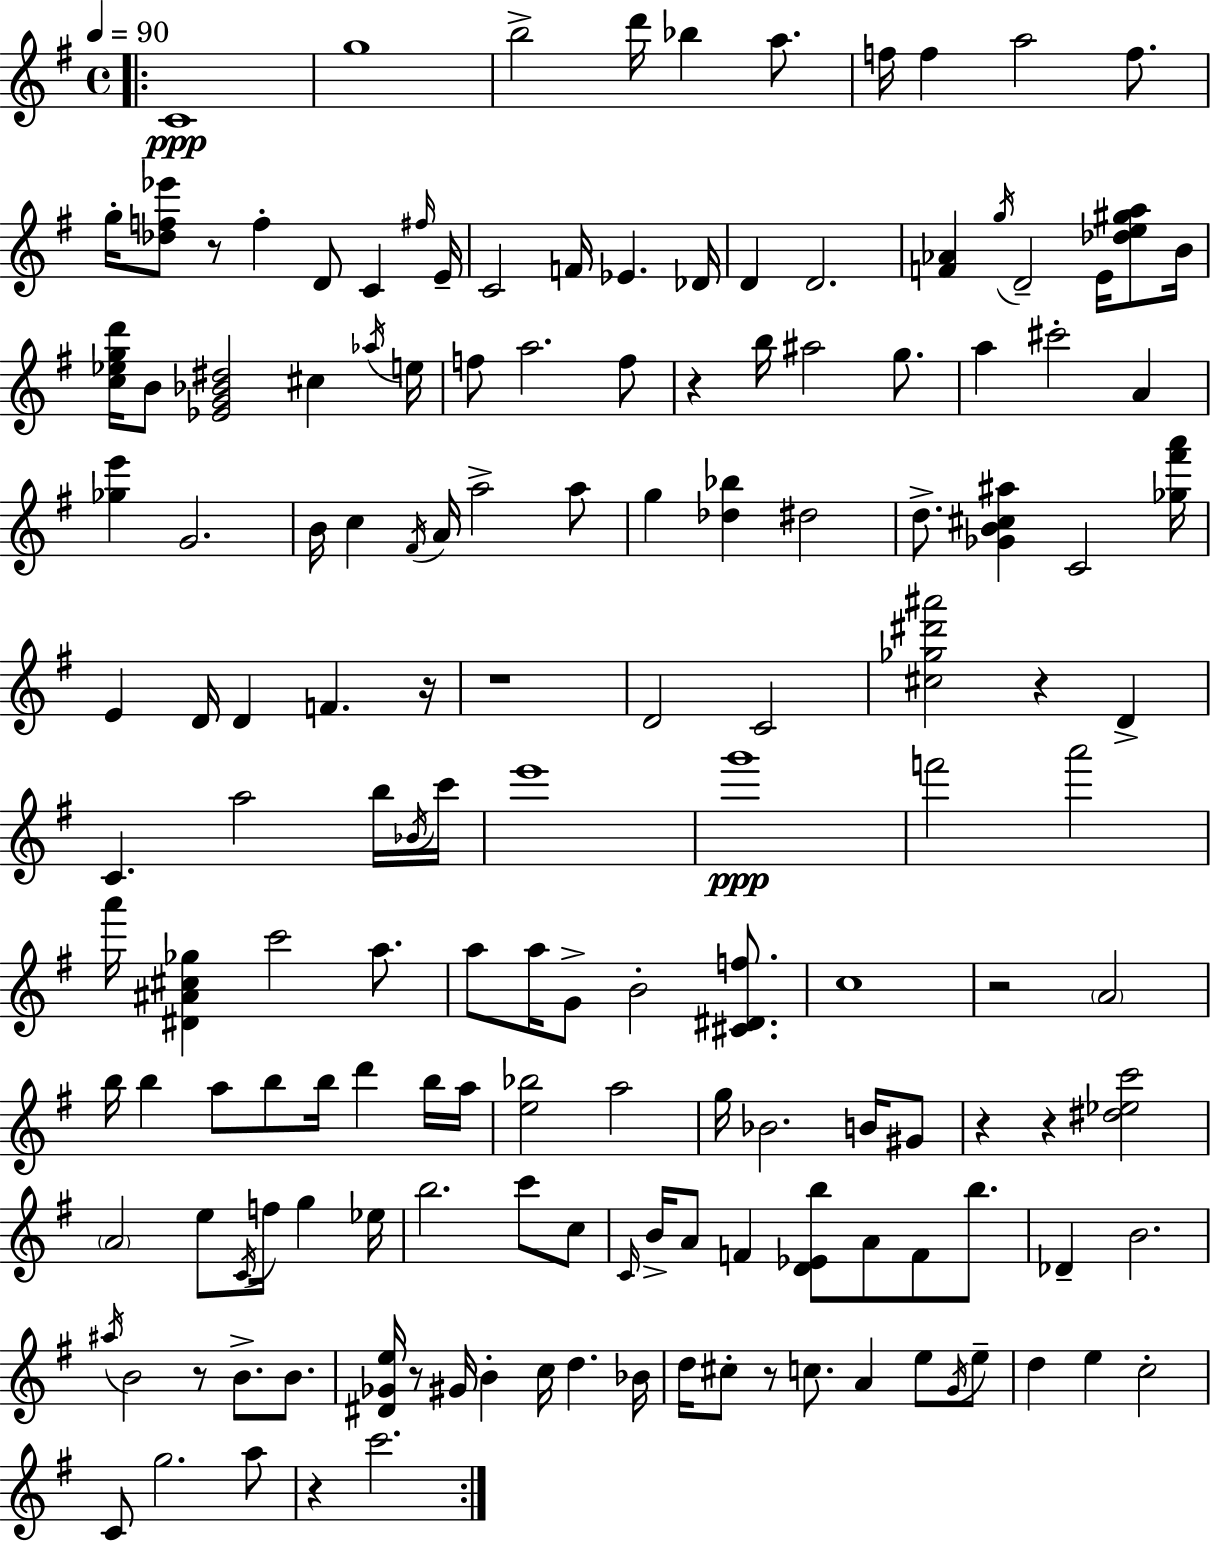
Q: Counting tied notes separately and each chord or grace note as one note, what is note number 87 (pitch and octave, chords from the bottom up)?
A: A4